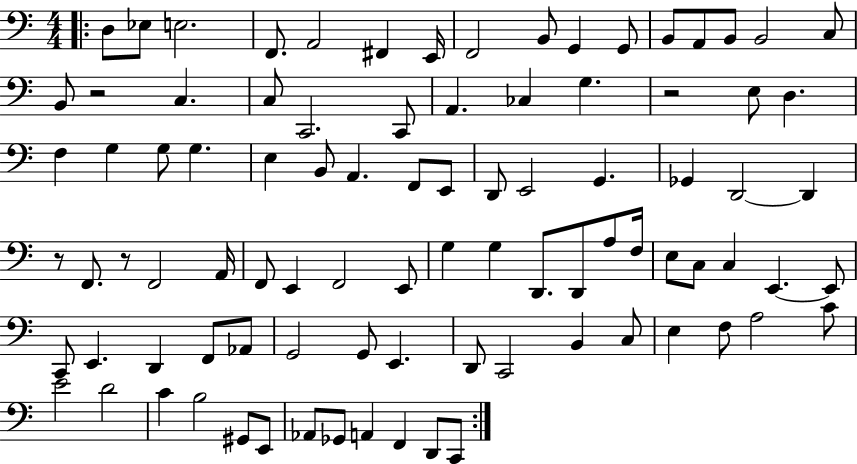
D3/e Eb3/e E3/h. F2/e. A2/h F#2/q E2/s F2/h B2/e G2/q G2/e B2/e A2/e B2/e B2/h C3/e B2/e R/h C3/q. C3/e C2/h. C2/e A2/q. Cb3/q G3/q. R/h E3/e D3/q. F3/q G3/q G3/e G3/q. E3/q B2/e A2/q. F2/e E2/e D2/e E2/h G2/q. Gb2/q D2/h D2/q R/e F2/e. R/e F2/h A2/s F2/e E2/q F2/h E2/e G3/q G3/q D2/e. D2/e A3/e F3/s E3/e C3/e C3/q E2/q. E2/e C2/e E2/q. D2/q F2/e Ab2/e G2/h G2/e E2/q. D2/e C2/h B2/q C3/e E3/q F3/e A3/h C4/e E4/h D4/h C4/q B3/h G#2/e E2/e Ab2/e Gb2/e A2/q F2/q D2/e C2/e